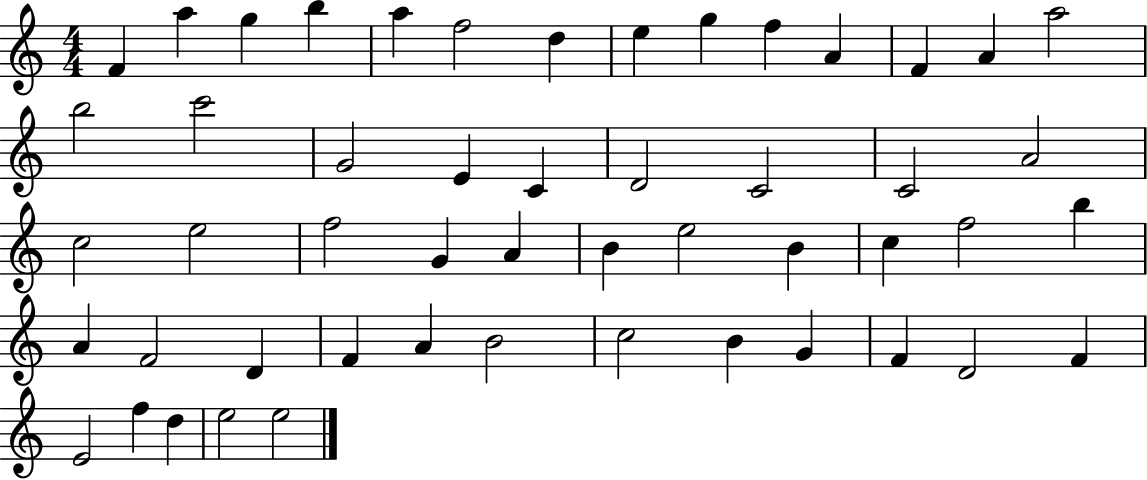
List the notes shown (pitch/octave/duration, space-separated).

F4/q A5/q G5/q B5/q A5/q F5/h D5/q E5/q G5/q F5/q A4/q F4/q A4/q A5/h B5/h C6/h G4/h E4/q C4/q D4/h C4/h C4/h A4/h C5/h E5/h F5/h G4/q A4/q B4/q E5/h B4/q C5/q F5/h B5/q A4/q F4/h D4/q F4/q A4/q B4/h C5/h B4/q G4/q F4/q D4/h F4/q E4/h F5/q D5/q E5/h E5/h